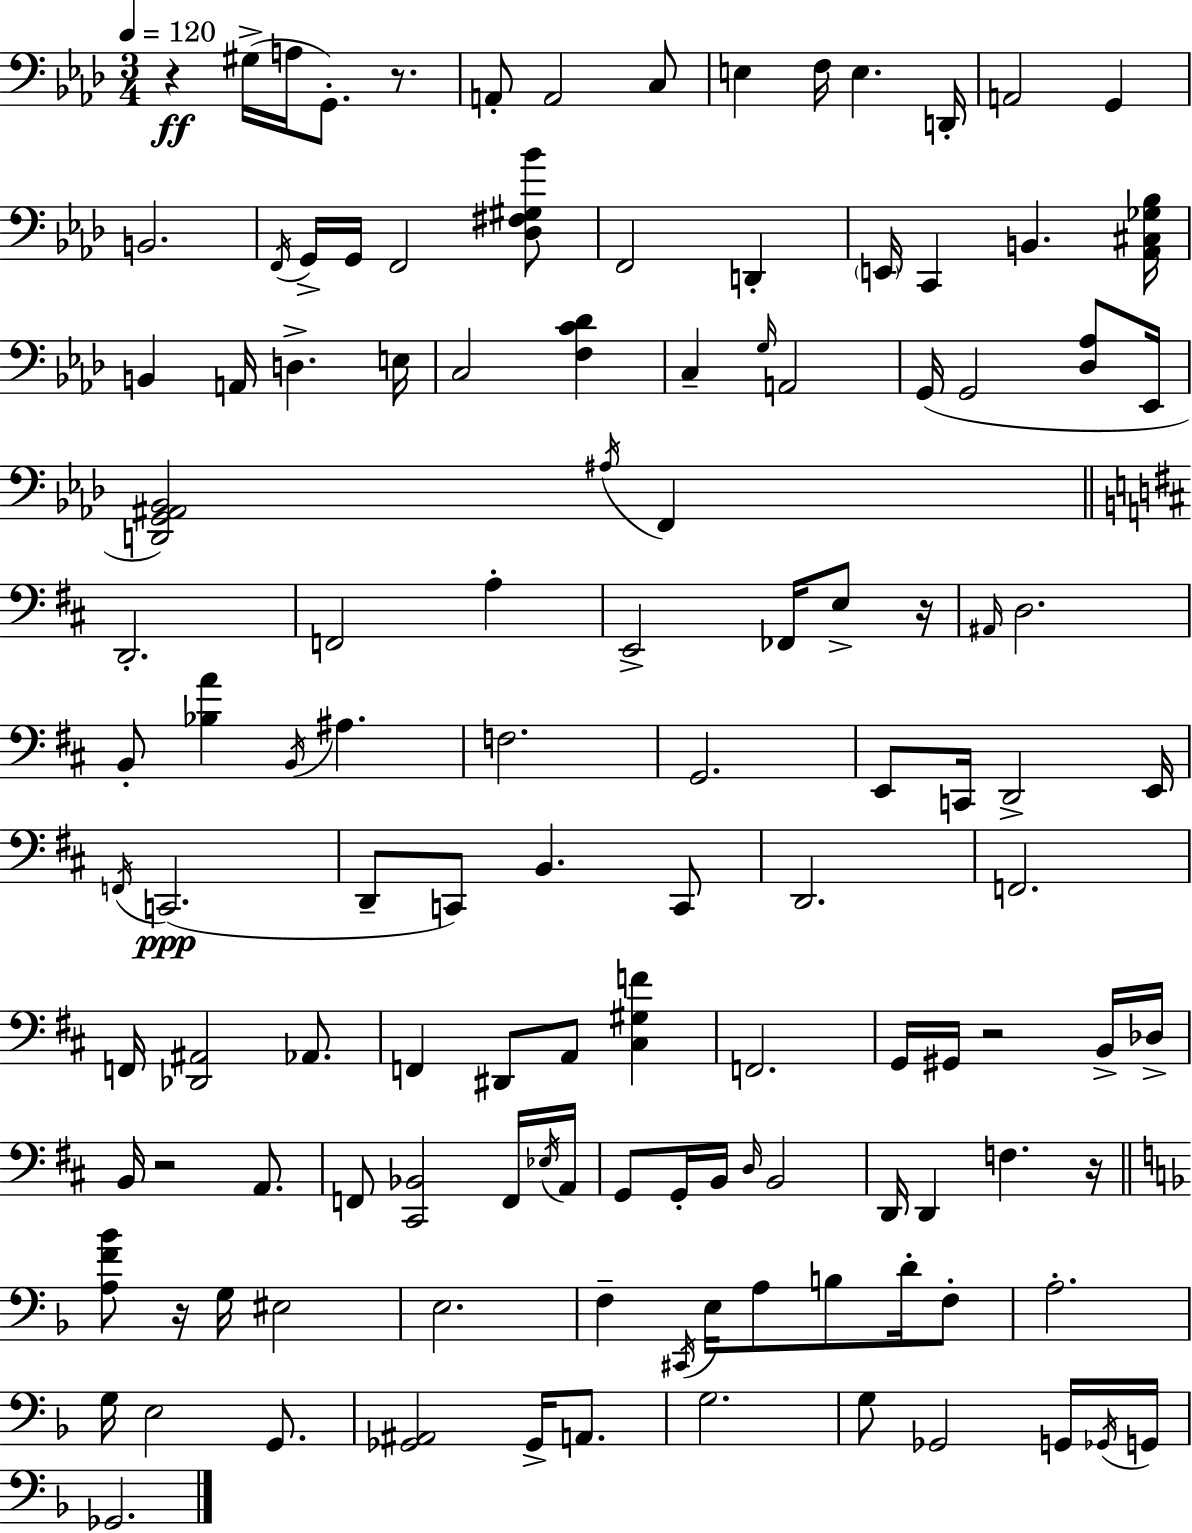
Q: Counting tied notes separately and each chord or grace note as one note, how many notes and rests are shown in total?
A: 125